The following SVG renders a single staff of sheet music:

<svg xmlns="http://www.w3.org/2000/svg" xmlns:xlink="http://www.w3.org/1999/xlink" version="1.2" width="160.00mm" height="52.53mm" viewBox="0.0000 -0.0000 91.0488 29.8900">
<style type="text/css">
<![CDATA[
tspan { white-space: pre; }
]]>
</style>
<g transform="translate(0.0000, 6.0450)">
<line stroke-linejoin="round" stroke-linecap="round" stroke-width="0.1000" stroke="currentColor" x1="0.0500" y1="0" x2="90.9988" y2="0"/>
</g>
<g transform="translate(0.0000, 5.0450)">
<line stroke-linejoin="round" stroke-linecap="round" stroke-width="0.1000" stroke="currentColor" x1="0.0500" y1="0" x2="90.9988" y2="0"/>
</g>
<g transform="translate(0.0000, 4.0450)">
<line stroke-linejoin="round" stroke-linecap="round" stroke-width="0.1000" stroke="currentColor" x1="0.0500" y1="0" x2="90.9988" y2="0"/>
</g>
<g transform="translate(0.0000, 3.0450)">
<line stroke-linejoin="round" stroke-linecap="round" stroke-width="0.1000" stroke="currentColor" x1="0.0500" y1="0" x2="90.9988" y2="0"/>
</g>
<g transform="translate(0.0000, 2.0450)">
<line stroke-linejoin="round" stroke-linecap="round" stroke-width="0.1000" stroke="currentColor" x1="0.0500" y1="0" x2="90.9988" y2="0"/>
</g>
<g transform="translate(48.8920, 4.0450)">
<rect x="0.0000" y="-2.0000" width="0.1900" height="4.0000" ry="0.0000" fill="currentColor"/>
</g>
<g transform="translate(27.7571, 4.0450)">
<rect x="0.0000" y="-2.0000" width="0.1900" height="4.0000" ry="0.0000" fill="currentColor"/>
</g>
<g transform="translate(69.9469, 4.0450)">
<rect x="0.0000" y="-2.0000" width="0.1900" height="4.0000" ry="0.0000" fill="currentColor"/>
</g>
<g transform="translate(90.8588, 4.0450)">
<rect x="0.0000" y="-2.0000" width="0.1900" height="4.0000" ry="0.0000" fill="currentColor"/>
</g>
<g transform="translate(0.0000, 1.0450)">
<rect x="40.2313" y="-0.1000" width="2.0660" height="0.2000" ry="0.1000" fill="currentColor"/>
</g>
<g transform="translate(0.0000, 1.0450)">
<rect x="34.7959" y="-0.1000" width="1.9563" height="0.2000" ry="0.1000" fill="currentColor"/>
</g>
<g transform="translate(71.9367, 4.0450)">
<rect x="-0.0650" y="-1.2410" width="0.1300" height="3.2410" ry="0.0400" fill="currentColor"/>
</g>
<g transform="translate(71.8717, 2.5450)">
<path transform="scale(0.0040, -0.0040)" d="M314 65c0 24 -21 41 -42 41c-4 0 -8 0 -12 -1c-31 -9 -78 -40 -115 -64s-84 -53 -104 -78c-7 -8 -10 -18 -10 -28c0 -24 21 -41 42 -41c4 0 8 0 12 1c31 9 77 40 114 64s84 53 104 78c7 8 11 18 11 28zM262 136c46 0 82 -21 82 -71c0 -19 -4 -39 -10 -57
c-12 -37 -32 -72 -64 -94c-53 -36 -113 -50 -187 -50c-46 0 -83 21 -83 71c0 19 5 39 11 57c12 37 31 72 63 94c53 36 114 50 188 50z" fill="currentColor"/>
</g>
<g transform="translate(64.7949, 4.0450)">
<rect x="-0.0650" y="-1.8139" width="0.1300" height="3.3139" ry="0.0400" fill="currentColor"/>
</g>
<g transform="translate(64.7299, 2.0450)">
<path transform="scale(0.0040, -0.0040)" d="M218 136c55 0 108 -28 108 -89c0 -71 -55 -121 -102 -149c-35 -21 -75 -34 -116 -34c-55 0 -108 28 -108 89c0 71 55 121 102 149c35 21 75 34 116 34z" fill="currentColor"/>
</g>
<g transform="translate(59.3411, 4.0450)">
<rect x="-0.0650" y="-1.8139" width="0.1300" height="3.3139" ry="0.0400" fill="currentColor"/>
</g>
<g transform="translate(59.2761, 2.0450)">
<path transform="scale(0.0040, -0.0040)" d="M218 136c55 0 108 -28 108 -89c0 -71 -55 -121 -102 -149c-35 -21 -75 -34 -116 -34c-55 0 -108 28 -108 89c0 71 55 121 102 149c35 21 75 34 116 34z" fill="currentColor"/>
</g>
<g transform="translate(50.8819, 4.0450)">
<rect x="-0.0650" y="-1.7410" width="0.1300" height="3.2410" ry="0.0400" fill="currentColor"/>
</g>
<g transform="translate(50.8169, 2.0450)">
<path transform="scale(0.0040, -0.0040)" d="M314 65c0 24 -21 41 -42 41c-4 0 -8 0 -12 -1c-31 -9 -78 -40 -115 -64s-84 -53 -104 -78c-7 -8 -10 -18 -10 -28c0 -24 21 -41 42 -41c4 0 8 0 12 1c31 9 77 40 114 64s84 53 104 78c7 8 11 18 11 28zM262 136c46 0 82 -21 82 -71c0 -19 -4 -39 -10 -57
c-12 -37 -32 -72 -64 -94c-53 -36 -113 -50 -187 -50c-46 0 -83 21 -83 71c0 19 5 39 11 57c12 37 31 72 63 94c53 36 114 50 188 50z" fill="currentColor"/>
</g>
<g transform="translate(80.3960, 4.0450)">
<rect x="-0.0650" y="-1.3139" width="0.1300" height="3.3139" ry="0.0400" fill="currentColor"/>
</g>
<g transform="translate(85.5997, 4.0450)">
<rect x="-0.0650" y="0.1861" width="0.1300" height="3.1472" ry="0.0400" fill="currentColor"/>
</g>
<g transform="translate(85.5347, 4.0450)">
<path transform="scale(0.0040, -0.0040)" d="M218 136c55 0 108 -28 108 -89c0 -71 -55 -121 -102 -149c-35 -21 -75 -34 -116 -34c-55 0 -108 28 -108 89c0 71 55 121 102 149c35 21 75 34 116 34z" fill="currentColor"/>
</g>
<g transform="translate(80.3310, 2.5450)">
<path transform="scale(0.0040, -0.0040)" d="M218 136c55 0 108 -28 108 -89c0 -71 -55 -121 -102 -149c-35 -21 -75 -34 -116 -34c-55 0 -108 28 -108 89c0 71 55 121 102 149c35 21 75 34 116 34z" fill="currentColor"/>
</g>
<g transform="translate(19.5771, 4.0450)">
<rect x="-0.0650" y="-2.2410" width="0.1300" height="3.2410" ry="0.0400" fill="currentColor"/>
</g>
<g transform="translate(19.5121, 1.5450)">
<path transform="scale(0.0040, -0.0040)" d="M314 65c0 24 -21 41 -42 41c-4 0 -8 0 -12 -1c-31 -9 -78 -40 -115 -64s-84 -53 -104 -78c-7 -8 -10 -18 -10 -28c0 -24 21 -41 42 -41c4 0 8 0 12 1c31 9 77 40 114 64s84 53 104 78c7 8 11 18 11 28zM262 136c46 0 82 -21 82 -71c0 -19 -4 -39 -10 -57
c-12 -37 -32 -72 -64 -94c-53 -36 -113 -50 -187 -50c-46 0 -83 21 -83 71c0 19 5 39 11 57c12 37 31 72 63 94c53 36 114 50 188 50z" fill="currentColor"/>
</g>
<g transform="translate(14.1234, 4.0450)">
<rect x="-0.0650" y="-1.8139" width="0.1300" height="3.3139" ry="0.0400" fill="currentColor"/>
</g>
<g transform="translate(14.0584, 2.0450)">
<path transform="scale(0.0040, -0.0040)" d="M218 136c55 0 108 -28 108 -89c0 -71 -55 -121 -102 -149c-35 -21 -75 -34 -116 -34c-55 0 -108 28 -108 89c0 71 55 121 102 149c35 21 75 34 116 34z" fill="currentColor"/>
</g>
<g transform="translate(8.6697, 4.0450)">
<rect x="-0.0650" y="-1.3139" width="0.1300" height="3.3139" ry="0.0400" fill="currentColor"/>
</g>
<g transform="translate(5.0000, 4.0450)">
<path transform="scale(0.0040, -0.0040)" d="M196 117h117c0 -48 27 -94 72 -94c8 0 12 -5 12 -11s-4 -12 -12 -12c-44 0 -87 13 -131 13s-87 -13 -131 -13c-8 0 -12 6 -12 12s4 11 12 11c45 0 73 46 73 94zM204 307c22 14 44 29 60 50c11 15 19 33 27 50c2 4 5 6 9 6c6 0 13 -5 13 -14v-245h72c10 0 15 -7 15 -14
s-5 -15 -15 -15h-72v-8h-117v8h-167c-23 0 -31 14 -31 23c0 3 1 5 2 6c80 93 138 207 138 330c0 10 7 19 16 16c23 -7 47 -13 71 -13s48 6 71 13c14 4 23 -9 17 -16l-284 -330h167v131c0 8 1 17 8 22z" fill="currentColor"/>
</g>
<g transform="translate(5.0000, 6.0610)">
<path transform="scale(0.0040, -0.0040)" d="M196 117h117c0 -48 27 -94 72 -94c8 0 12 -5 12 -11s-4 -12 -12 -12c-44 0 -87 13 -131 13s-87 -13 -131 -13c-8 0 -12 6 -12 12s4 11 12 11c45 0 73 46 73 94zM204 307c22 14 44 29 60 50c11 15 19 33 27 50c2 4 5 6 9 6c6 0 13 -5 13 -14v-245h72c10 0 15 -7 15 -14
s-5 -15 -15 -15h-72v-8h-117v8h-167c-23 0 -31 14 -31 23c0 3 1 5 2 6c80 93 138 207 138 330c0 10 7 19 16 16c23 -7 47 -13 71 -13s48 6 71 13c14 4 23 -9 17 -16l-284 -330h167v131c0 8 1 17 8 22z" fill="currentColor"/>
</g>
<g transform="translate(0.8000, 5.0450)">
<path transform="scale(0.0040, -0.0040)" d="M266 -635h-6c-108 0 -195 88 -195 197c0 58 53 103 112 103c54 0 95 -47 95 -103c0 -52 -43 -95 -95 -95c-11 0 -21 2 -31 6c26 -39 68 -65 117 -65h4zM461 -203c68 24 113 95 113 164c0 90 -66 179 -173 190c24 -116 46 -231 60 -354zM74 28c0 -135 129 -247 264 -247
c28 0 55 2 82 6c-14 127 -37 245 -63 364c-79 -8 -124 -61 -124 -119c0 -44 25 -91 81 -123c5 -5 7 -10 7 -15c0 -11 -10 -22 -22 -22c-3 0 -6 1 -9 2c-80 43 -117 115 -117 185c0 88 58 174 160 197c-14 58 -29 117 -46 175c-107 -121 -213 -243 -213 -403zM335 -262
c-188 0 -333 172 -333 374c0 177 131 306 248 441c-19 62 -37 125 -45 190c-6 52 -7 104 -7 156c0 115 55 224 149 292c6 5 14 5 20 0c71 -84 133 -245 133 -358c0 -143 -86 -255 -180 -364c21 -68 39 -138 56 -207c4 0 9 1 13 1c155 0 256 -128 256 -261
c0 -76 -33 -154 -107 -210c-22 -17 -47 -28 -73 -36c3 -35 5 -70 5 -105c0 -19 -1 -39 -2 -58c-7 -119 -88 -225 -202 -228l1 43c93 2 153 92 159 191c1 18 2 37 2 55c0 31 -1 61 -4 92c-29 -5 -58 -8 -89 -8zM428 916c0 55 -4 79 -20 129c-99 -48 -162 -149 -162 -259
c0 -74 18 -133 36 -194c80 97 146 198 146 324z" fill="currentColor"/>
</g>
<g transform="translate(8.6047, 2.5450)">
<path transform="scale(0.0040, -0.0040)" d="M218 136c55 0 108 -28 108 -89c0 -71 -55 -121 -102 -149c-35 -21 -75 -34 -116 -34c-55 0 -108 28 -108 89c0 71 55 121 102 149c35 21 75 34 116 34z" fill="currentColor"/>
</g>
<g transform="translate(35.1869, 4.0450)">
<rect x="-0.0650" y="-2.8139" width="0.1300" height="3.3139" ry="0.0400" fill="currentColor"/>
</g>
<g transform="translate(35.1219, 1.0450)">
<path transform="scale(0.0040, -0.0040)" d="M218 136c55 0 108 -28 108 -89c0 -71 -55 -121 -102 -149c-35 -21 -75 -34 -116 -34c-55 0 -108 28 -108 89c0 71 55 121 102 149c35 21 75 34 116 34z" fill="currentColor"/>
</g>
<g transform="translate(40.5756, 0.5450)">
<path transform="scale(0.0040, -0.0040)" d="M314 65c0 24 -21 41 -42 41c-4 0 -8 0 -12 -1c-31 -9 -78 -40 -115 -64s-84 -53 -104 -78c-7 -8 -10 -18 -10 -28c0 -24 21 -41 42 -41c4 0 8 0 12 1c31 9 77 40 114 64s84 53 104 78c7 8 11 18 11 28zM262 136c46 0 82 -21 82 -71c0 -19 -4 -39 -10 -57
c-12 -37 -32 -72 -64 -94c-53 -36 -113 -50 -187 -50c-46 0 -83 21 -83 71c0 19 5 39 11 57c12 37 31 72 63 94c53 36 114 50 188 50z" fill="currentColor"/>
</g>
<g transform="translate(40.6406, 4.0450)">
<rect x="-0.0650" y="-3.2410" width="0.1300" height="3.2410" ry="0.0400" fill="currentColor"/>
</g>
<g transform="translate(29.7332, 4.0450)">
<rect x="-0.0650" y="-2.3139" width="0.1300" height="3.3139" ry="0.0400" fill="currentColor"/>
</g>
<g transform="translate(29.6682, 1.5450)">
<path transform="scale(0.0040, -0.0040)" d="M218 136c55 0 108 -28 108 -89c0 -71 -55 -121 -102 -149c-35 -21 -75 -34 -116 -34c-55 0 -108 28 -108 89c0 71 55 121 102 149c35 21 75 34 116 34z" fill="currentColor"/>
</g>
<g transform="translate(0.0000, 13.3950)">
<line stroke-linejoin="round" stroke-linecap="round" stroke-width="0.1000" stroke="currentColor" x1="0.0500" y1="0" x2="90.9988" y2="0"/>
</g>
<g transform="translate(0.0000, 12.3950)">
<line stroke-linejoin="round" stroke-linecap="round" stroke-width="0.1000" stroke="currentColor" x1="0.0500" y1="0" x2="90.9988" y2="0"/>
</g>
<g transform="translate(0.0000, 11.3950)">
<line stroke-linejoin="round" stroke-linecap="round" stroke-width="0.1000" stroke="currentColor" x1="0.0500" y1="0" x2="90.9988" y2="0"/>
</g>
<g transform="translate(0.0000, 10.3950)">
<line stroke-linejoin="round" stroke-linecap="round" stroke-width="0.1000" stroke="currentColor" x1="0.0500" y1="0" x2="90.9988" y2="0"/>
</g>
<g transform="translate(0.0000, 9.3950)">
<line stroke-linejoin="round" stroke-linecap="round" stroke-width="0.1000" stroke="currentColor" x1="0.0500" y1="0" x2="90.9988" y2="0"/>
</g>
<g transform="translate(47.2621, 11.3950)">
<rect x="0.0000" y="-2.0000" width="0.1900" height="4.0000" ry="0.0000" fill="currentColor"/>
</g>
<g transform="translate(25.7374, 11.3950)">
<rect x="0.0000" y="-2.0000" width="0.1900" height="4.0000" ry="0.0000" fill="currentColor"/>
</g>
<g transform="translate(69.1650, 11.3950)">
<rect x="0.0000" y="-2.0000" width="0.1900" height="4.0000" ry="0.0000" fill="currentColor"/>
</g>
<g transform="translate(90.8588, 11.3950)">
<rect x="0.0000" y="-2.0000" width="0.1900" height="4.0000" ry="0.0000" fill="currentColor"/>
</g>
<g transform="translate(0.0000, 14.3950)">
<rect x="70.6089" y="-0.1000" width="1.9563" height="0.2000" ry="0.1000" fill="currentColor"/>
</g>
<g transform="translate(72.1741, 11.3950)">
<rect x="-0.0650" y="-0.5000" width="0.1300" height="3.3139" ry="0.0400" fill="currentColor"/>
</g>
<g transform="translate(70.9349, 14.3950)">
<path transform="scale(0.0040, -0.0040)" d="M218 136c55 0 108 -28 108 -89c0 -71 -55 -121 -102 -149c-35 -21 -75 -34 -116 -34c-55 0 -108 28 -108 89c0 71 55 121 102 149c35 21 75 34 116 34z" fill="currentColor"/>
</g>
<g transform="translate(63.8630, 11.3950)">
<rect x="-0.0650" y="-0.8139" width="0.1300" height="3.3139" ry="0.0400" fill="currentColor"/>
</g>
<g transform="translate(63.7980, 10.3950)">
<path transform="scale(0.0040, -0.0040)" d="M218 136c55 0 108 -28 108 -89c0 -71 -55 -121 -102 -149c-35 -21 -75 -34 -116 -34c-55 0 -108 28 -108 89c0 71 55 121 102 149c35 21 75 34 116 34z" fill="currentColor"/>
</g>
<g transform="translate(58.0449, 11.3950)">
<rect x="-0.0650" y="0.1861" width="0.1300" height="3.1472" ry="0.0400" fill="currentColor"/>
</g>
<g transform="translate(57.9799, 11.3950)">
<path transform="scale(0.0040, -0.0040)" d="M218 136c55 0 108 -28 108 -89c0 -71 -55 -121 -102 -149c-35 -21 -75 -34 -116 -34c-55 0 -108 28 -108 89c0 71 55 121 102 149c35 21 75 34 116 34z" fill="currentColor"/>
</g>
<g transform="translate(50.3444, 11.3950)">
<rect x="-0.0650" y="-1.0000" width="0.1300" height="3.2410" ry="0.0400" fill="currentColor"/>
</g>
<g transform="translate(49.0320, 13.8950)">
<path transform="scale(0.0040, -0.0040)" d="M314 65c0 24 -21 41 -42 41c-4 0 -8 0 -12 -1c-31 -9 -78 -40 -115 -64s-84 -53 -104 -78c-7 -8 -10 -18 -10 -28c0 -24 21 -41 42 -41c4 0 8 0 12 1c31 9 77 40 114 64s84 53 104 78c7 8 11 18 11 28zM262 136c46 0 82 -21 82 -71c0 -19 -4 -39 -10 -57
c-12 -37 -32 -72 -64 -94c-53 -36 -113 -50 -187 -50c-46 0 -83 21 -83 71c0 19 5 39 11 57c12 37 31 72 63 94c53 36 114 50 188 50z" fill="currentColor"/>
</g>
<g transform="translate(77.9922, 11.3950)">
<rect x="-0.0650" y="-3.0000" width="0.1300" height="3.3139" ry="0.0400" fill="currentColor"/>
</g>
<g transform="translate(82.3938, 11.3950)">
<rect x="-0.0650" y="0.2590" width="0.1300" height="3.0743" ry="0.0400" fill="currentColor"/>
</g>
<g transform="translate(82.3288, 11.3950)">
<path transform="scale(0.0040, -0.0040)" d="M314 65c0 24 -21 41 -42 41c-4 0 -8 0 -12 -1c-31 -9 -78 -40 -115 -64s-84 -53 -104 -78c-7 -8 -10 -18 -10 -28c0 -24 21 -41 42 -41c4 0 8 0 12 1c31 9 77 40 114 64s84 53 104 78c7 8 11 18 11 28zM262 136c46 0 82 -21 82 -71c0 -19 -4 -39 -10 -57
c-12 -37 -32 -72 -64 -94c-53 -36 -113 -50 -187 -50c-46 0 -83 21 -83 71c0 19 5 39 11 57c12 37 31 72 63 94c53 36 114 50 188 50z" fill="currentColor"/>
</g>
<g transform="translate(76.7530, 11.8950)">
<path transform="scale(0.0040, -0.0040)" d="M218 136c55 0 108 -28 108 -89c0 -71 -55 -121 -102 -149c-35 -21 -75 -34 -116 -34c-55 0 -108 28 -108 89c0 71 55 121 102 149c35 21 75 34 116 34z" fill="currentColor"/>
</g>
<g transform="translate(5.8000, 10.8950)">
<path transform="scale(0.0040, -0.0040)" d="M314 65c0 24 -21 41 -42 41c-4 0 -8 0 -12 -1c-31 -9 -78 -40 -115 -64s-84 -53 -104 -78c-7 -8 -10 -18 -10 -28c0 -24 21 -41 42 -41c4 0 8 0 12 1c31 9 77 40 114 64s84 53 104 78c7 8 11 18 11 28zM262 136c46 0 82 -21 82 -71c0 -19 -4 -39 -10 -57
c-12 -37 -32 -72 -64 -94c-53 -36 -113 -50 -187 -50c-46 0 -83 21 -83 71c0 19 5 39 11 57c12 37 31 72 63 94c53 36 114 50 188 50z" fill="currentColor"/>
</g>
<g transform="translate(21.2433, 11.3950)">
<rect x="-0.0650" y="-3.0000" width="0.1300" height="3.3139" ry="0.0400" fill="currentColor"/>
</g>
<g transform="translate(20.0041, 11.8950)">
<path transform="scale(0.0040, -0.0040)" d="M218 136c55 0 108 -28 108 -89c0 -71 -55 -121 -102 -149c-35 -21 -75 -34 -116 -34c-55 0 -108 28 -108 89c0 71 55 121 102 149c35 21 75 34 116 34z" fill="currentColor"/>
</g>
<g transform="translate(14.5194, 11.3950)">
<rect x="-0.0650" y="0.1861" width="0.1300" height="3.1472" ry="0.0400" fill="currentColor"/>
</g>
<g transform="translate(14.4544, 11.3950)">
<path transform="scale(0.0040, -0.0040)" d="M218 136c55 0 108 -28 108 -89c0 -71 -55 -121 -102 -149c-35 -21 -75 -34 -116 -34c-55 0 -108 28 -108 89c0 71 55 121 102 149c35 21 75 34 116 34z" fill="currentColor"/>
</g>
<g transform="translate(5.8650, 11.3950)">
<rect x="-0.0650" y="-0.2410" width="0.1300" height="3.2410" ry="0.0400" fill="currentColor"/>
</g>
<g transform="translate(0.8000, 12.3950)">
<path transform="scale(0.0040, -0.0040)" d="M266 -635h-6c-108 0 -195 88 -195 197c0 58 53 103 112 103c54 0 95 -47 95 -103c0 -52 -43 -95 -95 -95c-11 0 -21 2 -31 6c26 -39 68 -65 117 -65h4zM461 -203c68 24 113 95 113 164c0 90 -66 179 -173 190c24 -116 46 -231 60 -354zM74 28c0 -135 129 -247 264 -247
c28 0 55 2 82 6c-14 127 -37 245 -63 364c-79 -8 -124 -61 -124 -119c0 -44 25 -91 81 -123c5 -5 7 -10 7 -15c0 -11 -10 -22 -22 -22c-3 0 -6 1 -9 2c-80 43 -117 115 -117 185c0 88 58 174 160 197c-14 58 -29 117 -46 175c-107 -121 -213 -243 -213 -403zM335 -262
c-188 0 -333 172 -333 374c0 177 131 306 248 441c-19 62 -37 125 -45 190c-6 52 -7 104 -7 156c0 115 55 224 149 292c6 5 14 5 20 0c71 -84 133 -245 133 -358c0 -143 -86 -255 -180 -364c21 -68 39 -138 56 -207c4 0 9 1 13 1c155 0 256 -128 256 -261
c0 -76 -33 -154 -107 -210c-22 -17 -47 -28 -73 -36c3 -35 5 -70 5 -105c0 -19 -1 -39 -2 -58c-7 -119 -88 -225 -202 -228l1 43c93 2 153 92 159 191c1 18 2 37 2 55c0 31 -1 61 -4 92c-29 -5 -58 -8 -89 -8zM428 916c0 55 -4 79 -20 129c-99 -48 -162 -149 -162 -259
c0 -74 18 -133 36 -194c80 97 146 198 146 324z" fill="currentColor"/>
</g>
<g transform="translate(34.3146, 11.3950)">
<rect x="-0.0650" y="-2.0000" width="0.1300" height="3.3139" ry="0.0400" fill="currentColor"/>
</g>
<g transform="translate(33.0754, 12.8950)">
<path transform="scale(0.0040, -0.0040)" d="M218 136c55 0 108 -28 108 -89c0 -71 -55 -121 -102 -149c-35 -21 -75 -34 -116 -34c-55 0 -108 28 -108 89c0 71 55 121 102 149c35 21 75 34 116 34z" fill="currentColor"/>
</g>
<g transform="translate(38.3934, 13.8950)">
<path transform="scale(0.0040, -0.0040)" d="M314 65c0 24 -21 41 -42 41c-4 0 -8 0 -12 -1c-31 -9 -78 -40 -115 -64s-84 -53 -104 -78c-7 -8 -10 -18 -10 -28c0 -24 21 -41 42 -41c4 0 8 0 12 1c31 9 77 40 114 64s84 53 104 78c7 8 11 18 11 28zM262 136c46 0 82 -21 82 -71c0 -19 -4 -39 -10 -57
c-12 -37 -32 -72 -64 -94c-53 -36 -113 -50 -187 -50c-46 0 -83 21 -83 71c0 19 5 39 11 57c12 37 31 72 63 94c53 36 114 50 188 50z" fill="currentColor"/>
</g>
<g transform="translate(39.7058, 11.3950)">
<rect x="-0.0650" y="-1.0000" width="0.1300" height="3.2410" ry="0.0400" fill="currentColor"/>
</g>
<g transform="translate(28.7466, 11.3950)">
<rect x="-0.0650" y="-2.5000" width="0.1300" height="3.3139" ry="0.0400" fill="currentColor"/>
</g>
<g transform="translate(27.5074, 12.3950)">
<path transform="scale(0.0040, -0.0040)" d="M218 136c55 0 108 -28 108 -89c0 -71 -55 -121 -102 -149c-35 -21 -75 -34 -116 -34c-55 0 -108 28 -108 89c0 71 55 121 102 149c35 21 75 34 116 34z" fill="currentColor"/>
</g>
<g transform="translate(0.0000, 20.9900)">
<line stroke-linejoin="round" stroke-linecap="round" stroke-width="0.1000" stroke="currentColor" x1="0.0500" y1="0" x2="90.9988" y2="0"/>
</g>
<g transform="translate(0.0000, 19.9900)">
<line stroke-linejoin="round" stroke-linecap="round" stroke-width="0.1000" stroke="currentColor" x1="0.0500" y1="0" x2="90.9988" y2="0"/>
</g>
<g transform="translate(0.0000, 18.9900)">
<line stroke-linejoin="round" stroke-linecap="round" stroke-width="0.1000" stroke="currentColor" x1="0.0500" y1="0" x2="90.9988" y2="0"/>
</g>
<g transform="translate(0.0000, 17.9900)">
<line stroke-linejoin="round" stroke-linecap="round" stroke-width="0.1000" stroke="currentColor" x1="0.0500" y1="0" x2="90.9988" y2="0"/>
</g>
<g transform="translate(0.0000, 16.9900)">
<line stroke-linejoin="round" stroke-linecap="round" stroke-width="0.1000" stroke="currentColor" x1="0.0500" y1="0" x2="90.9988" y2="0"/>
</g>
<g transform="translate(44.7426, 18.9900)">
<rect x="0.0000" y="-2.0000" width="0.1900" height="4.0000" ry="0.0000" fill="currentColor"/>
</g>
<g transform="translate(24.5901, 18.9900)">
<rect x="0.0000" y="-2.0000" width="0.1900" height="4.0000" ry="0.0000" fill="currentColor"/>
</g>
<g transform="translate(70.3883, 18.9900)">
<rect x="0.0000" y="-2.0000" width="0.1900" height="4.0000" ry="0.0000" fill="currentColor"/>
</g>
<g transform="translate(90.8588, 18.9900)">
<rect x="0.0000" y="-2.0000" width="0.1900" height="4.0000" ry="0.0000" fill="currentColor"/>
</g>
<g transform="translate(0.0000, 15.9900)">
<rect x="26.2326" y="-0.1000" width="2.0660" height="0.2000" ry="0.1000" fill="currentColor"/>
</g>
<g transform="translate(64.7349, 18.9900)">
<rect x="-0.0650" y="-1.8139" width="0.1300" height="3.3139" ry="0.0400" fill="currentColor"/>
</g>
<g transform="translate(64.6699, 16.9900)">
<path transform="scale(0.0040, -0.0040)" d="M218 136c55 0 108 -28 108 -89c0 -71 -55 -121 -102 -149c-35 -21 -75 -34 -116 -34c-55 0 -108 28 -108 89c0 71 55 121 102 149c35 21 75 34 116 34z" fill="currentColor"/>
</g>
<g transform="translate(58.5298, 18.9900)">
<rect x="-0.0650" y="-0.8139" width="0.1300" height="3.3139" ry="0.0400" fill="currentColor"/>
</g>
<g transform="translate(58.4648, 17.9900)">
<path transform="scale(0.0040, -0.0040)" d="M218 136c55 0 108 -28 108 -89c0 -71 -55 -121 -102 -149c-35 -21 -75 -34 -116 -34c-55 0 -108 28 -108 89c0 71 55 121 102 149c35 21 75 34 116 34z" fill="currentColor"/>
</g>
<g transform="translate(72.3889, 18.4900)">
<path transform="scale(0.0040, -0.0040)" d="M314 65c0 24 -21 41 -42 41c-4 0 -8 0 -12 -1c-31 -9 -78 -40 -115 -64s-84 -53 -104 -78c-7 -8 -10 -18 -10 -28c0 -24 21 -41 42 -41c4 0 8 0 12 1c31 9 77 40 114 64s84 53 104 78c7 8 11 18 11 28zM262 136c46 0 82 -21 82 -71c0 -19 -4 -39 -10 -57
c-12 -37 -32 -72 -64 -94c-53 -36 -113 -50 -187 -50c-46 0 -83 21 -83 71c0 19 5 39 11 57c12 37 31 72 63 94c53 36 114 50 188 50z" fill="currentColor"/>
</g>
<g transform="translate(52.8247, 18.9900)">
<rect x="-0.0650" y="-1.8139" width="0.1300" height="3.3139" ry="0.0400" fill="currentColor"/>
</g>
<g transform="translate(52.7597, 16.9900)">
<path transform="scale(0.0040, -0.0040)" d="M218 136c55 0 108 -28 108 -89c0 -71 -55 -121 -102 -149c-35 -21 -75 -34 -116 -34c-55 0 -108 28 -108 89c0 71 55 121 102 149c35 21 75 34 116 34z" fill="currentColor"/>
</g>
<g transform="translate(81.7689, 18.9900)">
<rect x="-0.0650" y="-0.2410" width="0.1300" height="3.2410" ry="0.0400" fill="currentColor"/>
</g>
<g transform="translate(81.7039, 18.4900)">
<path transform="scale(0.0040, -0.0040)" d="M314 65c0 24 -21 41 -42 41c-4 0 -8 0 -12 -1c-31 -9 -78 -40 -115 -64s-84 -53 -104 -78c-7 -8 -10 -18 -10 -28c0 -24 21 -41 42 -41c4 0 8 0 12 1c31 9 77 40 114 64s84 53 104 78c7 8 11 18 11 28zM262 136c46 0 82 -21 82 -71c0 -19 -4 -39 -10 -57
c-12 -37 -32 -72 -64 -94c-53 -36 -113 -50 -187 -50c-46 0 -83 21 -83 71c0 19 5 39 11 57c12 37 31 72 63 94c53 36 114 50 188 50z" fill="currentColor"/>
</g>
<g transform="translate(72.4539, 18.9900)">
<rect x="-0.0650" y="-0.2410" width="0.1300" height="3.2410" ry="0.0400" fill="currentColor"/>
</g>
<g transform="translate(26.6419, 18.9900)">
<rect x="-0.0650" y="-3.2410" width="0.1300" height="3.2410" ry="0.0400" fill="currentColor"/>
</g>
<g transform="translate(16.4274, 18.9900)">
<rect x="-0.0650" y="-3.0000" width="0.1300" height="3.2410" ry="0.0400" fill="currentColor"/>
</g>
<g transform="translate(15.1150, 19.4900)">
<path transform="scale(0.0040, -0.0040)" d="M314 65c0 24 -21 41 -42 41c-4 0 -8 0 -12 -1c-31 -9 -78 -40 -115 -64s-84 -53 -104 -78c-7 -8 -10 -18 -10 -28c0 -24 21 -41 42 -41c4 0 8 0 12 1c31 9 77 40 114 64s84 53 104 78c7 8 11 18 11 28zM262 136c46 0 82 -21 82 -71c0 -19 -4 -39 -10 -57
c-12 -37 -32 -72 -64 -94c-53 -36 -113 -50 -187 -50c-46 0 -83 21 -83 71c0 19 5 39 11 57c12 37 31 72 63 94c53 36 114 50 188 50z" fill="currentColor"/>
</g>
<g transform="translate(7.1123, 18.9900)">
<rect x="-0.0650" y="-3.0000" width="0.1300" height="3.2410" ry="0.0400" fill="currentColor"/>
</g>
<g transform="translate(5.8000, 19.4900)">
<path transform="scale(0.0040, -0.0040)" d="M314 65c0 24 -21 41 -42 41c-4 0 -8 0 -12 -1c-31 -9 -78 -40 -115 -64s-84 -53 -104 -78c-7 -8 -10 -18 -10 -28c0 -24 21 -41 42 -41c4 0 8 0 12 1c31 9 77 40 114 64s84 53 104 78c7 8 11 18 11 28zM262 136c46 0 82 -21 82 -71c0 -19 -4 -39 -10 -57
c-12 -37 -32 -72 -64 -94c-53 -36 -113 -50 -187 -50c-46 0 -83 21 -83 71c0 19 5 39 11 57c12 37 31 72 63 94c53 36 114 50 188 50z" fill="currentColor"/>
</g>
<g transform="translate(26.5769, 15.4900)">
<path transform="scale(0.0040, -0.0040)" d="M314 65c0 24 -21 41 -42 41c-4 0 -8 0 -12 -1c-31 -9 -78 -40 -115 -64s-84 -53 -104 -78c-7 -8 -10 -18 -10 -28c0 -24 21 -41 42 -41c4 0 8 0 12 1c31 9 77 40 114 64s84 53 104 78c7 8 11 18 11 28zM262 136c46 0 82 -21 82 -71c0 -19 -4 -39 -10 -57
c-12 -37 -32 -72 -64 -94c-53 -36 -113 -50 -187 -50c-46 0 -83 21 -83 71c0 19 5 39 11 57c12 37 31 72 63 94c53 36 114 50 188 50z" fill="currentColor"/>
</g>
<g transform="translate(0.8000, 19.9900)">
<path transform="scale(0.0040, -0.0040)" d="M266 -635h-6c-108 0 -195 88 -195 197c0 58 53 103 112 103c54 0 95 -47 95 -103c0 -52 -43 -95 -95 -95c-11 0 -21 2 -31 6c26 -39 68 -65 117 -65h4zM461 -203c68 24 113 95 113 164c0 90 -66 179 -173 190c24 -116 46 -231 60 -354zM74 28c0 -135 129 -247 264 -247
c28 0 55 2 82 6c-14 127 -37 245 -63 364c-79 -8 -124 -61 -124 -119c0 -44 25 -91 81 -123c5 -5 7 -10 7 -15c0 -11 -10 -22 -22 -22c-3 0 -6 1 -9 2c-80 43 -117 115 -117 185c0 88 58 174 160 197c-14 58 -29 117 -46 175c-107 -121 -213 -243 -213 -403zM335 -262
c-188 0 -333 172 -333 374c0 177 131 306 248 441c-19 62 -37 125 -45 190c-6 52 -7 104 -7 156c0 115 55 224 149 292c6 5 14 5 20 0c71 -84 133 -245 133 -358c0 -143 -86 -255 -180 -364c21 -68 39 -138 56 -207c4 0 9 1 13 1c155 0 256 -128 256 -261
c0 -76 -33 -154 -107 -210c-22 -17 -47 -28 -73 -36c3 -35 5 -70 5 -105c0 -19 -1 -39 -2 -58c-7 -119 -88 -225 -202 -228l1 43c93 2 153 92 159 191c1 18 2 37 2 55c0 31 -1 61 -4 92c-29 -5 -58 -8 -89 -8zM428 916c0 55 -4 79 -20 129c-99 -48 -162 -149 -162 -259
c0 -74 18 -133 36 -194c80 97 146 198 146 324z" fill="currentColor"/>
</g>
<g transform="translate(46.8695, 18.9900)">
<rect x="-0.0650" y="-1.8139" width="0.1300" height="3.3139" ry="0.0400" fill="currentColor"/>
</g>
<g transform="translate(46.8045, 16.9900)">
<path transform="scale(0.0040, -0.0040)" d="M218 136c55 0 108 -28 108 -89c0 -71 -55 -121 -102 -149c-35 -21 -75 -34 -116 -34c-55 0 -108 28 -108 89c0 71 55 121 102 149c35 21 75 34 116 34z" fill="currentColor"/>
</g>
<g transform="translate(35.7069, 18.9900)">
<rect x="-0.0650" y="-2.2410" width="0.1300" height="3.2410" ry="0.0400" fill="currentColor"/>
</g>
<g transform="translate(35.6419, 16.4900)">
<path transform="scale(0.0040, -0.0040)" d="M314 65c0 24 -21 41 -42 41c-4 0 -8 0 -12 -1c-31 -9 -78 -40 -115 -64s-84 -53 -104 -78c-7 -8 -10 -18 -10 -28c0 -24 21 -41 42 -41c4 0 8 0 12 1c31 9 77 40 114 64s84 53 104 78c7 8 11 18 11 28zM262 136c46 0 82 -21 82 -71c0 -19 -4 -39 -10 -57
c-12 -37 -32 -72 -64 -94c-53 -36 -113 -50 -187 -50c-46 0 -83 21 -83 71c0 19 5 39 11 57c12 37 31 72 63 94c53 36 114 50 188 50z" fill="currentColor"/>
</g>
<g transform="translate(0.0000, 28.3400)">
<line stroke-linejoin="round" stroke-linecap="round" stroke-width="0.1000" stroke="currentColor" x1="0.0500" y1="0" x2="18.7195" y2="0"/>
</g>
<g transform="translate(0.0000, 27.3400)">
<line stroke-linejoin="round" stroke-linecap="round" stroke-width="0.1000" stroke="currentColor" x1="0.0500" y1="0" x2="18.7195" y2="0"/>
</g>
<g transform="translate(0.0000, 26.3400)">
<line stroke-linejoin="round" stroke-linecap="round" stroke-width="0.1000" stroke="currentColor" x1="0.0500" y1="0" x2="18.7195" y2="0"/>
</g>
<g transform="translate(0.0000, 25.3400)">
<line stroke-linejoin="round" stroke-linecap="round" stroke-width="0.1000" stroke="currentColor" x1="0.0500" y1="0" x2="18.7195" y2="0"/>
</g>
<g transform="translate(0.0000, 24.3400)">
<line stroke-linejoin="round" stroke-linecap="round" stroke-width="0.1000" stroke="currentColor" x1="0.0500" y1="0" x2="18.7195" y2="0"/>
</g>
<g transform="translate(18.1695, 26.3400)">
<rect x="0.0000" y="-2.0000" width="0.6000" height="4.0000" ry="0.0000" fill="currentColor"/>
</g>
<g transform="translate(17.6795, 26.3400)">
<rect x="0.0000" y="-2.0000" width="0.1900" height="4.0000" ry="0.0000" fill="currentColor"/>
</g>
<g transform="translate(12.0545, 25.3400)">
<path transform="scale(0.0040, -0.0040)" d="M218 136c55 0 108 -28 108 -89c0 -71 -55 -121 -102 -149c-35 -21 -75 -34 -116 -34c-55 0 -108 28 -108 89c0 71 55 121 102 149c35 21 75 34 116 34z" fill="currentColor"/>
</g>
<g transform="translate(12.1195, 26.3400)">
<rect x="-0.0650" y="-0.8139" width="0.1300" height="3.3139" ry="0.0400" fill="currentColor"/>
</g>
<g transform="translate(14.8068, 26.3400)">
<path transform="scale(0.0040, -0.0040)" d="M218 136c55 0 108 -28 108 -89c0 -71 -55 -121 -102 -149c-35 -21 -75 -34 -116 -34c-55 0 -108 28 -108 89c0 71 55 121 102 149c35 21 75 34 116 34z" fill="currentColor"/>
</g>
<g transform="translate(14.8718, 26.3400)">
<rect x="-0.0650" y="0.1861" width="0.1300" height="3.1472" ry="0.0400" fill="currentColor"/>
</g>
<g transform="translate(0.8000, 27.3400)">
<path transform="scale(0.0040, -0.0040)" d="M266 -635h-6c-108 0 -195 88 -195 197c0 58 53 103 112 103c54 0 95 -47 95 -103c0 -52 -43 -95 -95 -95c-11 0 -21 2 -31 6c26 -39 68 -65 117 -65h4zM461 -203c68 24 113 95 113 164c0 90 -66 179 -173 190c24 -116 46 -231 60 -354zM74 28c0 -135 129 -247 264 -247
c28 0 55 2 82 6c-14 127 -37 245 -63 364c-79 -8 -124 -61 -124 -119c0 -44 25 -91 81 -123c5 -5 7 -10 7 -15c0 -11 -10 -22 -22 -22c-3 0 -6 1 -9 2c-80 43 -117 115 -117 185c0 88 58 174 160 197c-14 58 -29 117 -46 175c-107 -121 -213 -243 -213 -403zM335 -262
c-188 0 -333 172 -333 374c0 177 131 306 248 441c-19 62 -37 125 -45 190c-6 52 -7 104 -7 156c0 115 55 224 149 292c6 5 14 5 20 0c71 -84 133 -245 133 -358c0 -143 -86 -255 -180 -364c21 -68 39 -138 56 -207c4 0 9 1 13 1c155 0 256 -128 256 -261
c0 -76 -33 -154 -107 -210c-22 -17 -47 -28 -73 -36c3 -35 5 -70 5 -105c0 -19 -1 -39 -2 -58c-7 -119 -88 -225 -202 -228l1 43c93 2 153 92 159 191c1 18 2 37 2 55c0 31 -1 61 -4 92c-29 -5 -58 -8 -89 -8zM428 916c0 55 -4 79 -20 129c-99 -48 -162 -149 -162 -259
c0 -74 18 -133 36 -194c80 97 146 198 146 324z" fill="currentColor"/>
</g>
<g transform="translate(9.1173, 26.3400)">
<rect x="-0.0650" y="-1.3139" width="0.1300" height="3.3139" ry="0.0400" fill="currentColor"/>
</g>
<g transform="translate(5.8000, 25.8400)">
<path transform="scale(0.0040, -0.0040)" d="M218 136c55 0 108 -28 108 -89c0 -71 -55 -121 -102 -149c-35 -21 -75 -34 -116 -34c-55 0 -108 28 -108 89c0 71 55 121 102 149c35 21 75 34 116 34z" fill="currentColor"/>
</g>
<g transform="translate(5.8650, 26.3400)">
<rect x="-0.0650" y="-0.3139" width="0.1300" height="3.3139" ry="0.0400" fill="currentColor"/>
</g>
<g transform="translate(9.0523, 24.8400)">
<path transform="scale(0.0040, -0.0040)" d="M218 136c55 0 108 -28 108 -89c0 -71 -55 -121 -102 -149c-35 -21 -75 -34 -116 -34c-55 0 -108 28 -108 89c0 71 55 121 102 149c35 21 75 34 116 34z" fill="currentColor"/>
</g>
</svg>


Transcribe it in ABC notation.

X:1
T:
M:4/4
L:1/8
K:C
e2 f2 g4 | g2 a2 b4 | f4 f2 f2 | e4 e2 B2 |
c4 B2 A2 | G2 F2 D4 | D4 B2 d2 | C2 A2 B4 |
A4 A4 | b4 g4 | f2 f2 d2 f2 | c4 c4 |
c2 e2 d2 B2 |]